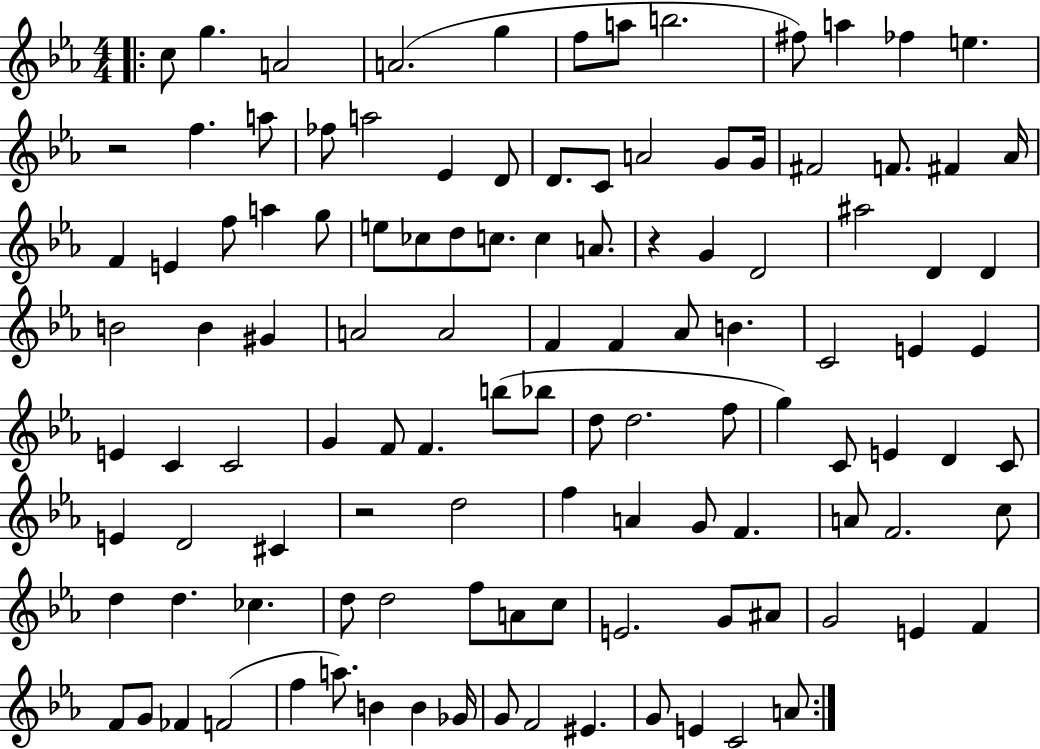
{
  \clef treble
  \numericTimeSignature
  \time 4/4
  \key ees \major
  \repeat volta 2 { \bar ".|:" c''8 g''4. a'2 | a'2.( g''4 | f''8 a''8 b''2. | fis''8) a''4 fes''4 e''4. | \break r2 f''4. a''8 | fes''8 a''2 ees'4 d'8 | d'8. c'8 a'2 g'8 g'16 | fis'2 f'8. fis'4 aes'16 | \break f'4 e'4 f''8 a''4 g''8 | e''8 ces''8 d''8 c''8. c''4 a'8. | r4 g'4 d'2 | ais''2 d'4 d'4 | \break b'2 b'4 gis'4 | a'2 a'2 | f'4 f'4 aes'8 b'4. | c'2 e'4 e'4 | \break e'4 c'4 c'2 | g'4 f'8 f'4. b''8( bes''8 | d''8 d''2. f''8 | g''4) c'8 e'4 d'4 c'8 | \break e'4 d'2 cis'4 | r2 d''2 | f''4 a'4 g'8 f'4. | a'8 f'2. c''8 | \break d''4 d''4. ces''4. | d''8 d''2 f''8 a'8 c''8 | e'2. g'8 ais'8 | g'2 e'4 f'4 | \break f'8 g'8 fes'4 f'2( | f''4 a''8.) b'4 b'4 ges'16 | g'8 f'2 eis'4. | g'8 e'4 c'2 a'8 | \break }
}